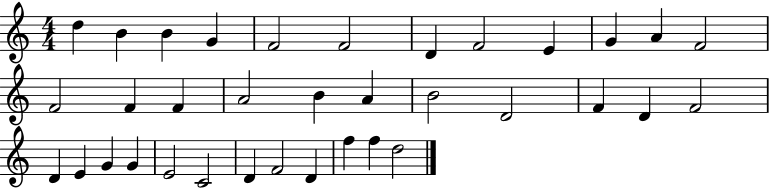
{
  \clef treble
  \numericTimeSignature
  \time 4/4
  \key c \major
  d''4 b'4 b'4 g'4 | f'2 f'2 | d'4 f'2 e'4 | g'4 a'4 f'2 | \break f'2 f'4 f'4 | a'2 b'4 a'4 | b'2 d'2 | f'4 d'4 f'2 | \break d'4 e'4 g'4 g'4 | e'2 c'2 | d'4 f'2 d'4 | f''4 f''4 d''2 | \break \bar "|."
}